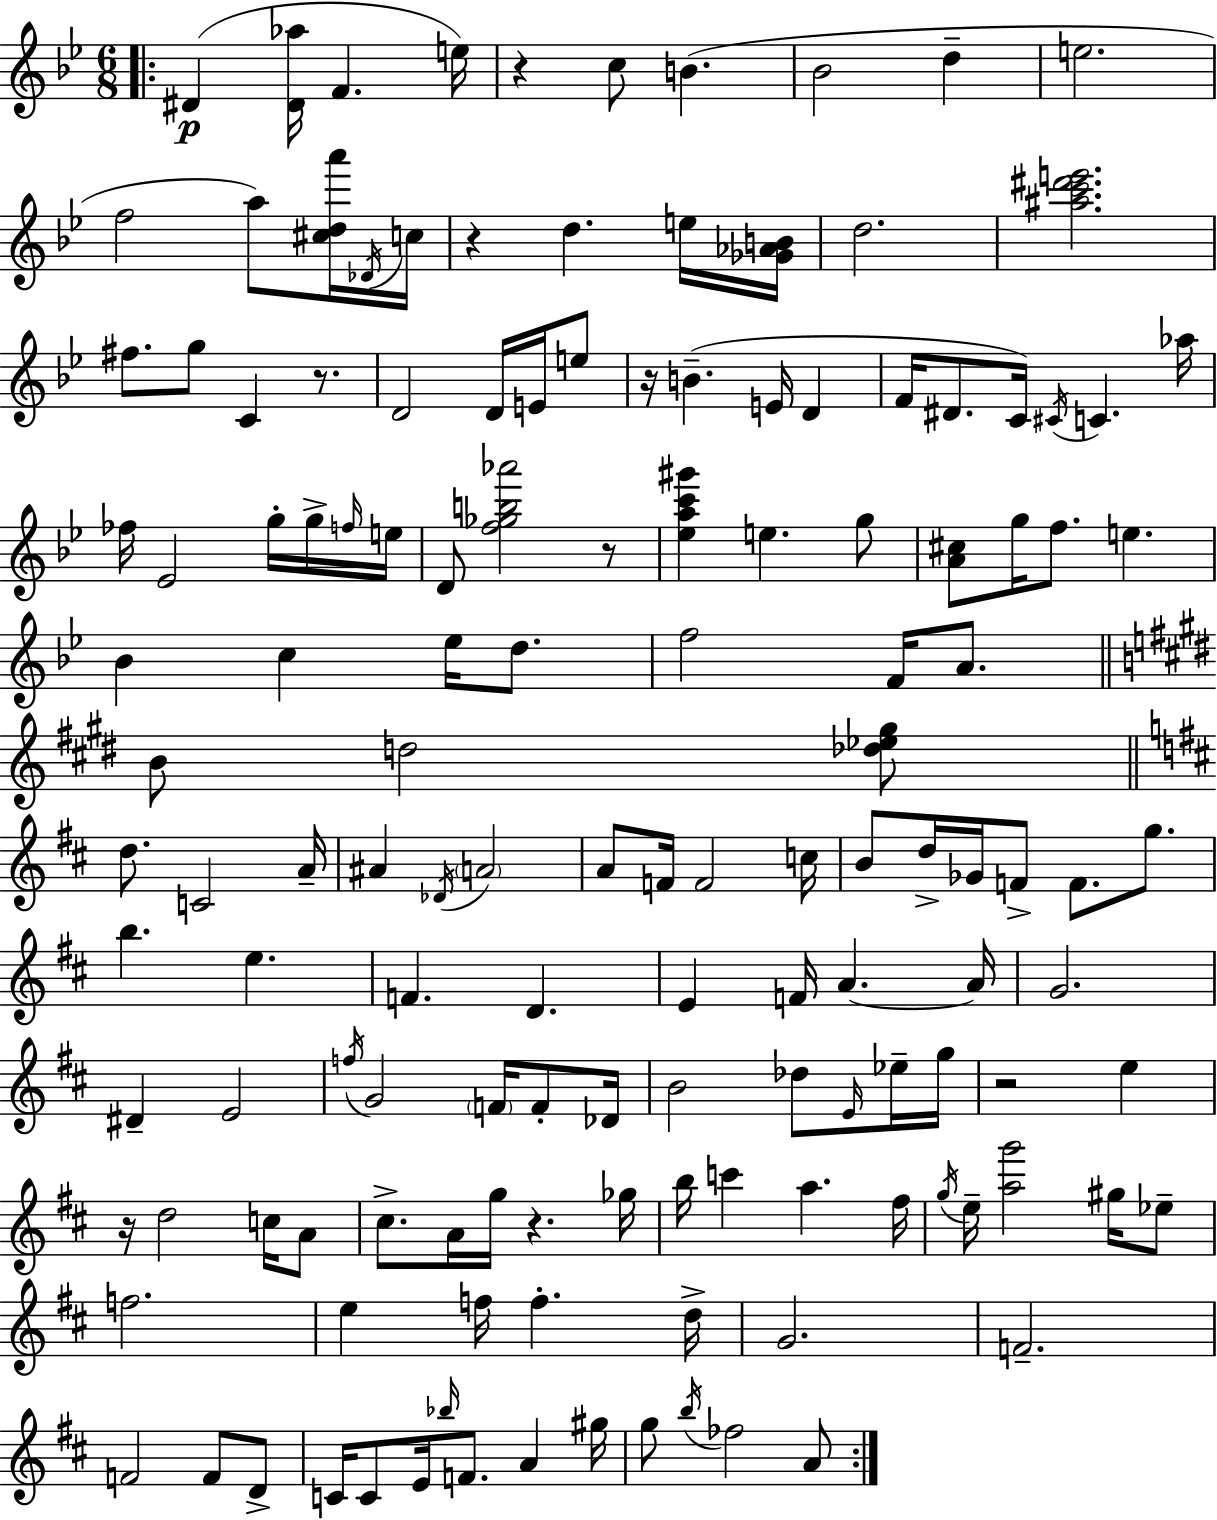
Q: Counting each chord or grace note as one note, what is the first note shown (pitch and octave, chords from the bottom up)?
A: D#4